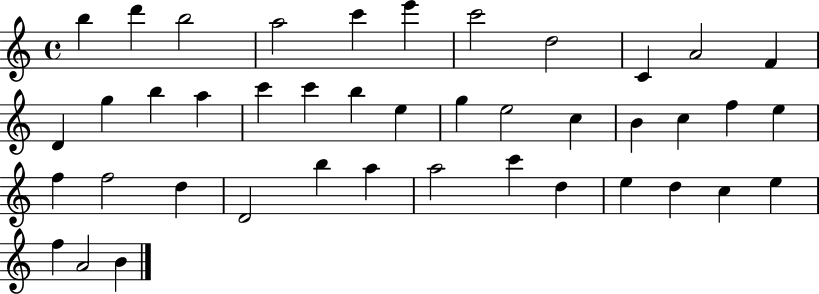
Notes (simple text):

B5/q D6/q B5/h A5/h C6/q E6/q C6/h D5/h C4/q A4/h F4/q D4/q G5/q B5/q A5/q C6/q C6/q B5/q E5/q G5/q E5/h C5/q B4/q C5/q F5/q E5/q F5/q F5/h D5/q D4/h B5/q A5/q A5/h C6/q D5/q E5/q D5/q C5/q E5/q F5/q A4/h B4/q